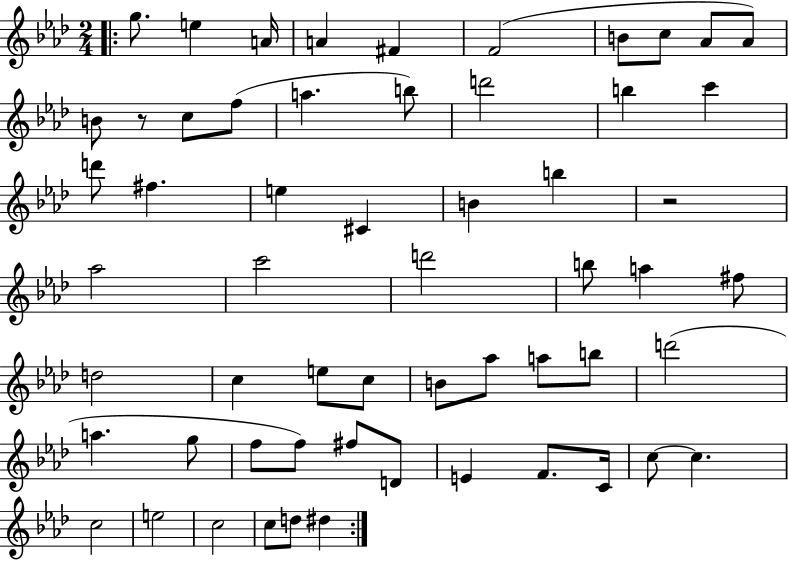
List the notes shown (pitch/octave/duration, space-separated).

G5/e. E5/q A4/s A4/q F#4/q F4/h B4/e C5/e Ab4/e Ab4/e B4/e R/e C5/e F5/e A5/q. B5/e D6/h B5/q C6/q D6/e F#5/q. E5/q C#4/q B4/q B5/q R/h Ab5/h C6/h D6/h B5/e A5/q F#5/e D5/h C5/q E5/e C5/e B4/e Ab5/e A5/e B5/e D6/h A5/q. G5/e F5/e F5/e F#5/e D4/e E4/q F4/e. C4/s C5/e C5/q. C5/h E5/h C5/h C5/e D5/e D#5/q